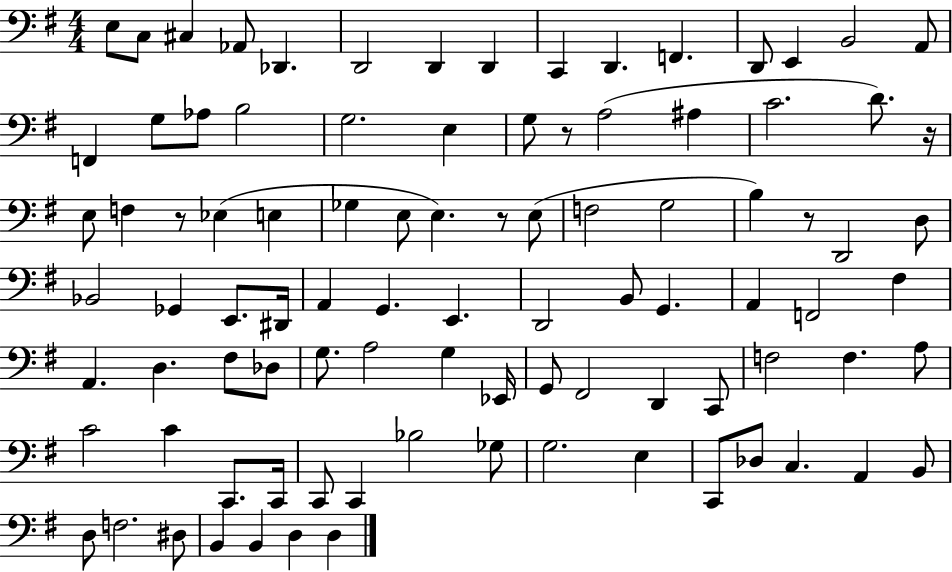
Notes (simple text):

E3/e C3/e C#3/q Ab2/e Db2/q. D2/h D2/q D2/q C2/q D2/q. F2/q. D2/e E2/q B2/h A2/e F2/q G3/e Ab3/e B3/h G3/h. E3/q G3/e R/e A3/h A#3/q C4/h. D4/e. R/s E3/e F3/q R/e Eb3/q E3/q Gb3/q E3/e E3/q. R/e E3/e F3/h G3/h B3/q R/e D2/h D3/e Bb2/h Gb2/q E2/e. D#2/s A2/q G2/q. E2/q. D2/h B2/e G2/q. A2/q F2/h F#3/q A2/q. D3/q. F#3/e Db3/e G3/e. A3/h G3/q Eb2/s G2/e F#2/h D2/q C2/e F3/h F3/q. A3/e C4/h C4/q C2/e. C2/s C2/e C2/q Bb3/h Gb3/e G3/h. E3/q C2/e Db3/e C3/q. A2/q B2/e D3/e F3/h. D#3/e B2/q B2/q D3/q D3/q